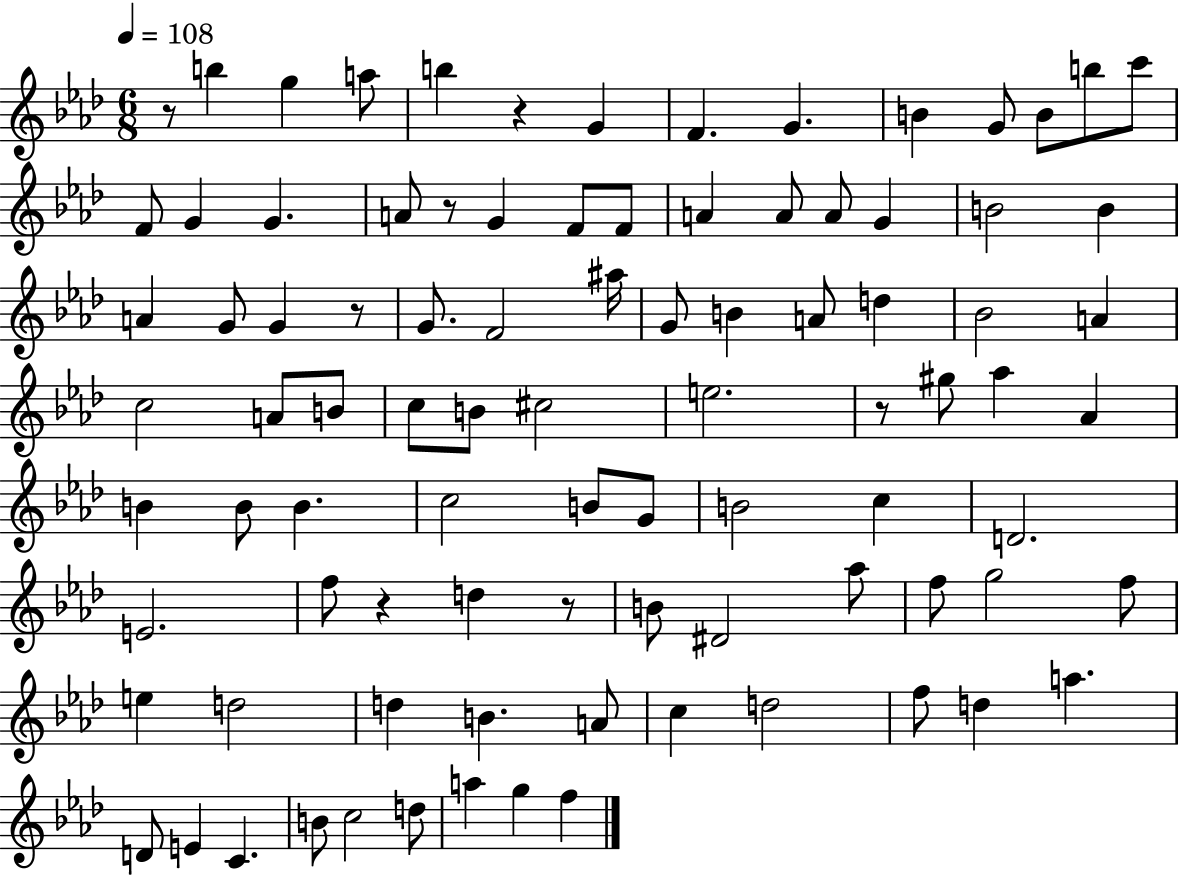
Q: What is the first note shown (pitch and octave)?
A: B5